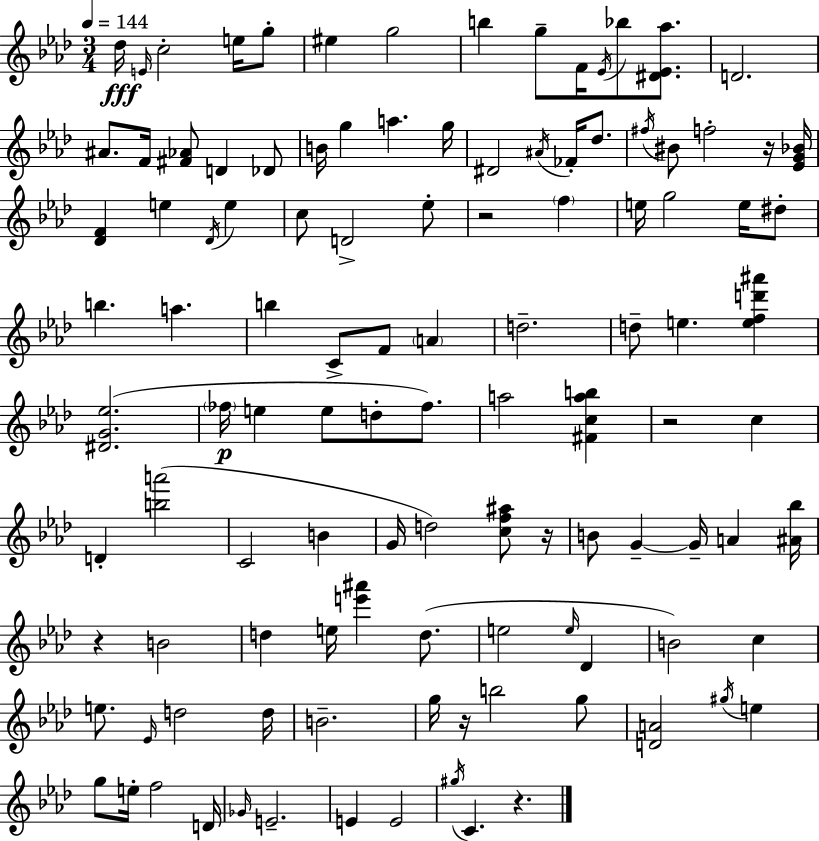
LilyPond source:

{
  \clef treble
  \numericTimeSignature
  \time 3/4
  \key f \minor
  \tempo 4 = 144
  des''16\fff \grace { e'16 } c''2-. e''16 g''8-. | eis''4 g''2 | b''4 g''8-- f'16 \acciaccatura { ees'16 } bes''8 <dis' ees' aes''>8. | d'2. | \break ais'8. f'16 <fis' aes'>8 d'4 des'8 | b'16 g''4 a''4. g''16 | dis'2 \acciaccatura { ais'16 } fes'16-. des''8. | \acciaccatura { fis''16 } bis'8 f''2-. r16 <ees' g' bes'>16 | \break <des' f'>4 e''4 \acciaccatura { des'16 } e''4 | c''8 d'2-> ees''8-. | r2 \parenthesize f''4 | e''16 g''2 e''16 dis''8-. | \break b''4. a''4. | b''4 c'8-> f'8 \parenthesize a'4 | d''2.-- | d''8-- e''4. <e'' f'' d''' ais'''>4 | \break <dis' g' ees''>2.( | \parenthesize fes''16\p e''4 e''8 d''8-. fes''8.) | a''2 <fis' c'' a'' b''>4 | r2 c''4 | \break d'4-. <b'' a'''>2( | c'2 b'4 | g'16 d''2) <c'' f'' ais''>8 r16 | b'8 g'4--~ g'16-- a'4 <ais' bes''>16 | \break r4 b'2 | d''4 e''16 <e''' ais'''>4 d''8.( | e''2 \grace { e''16 } des'4 | b'2) c''4 | \break e''8. \grace { ees'16 } d''2 d''16 | b'2.-- | g''16 r16 b''2 g''8 | <d' a'>2 \acciaccatura { gis''16 } e''4 | \break g''8 e''16-. f''2 d'16 | \grace { ges'16 } e'2.-- | e'4 e'2 | \acciaccatura { gis''16 } c'4. r4. | \break \bar "|."
}